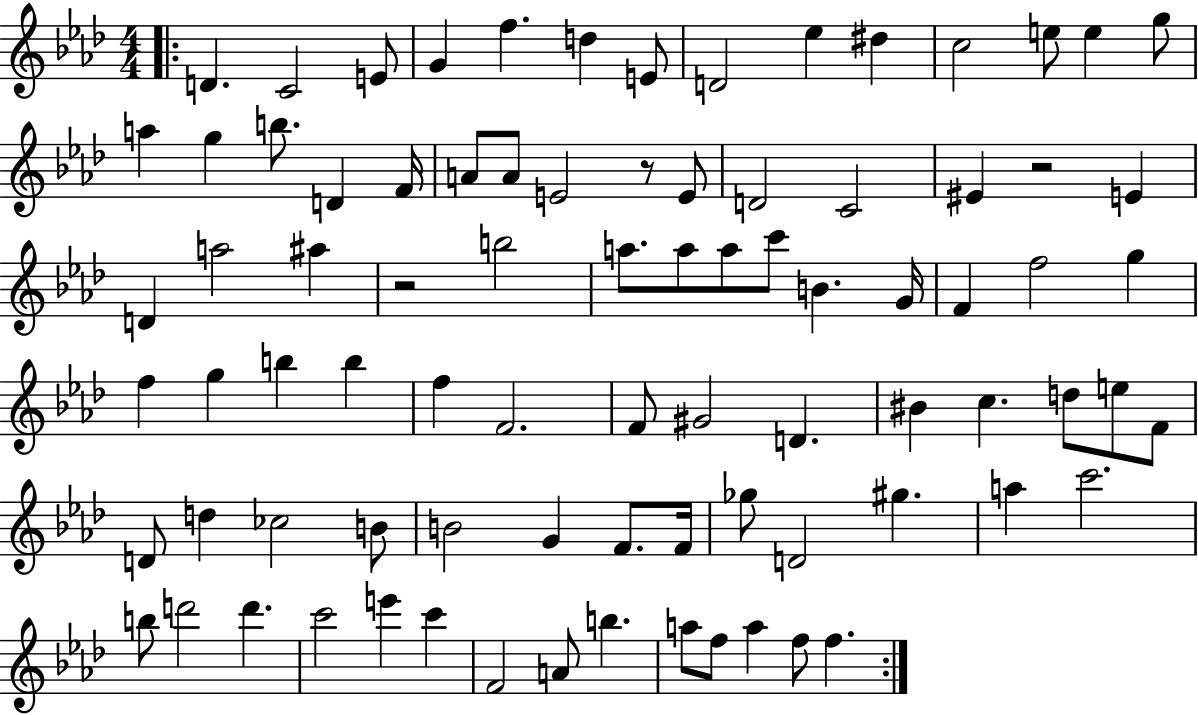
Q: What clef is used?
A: treble